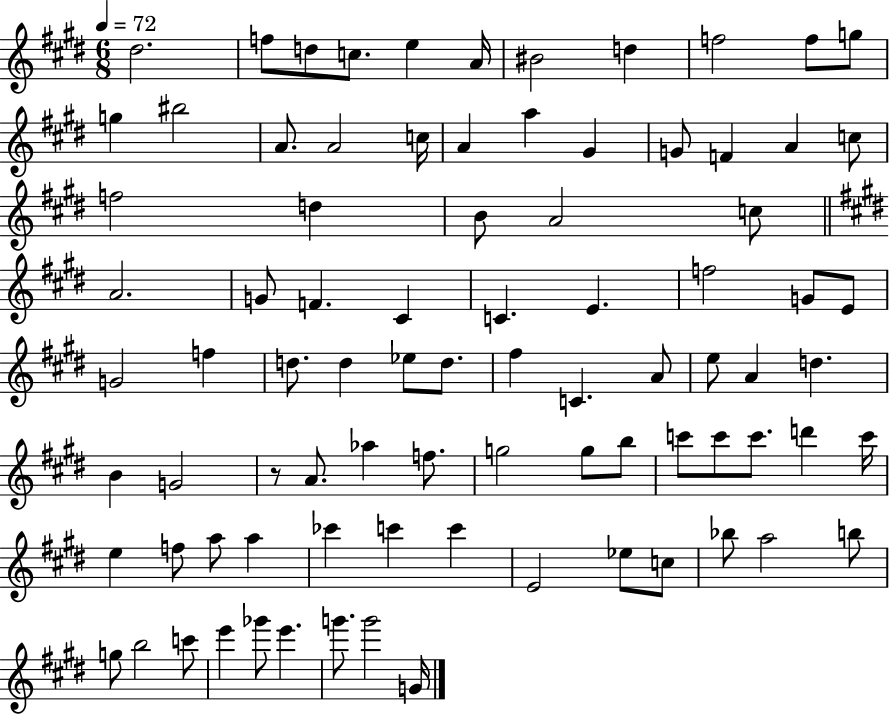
{
  \clef treble
  \numericTimeSignature
  \time 6/8
  \key e \major
  \tempo 4 = 72
  dis''2. | f''8 d''8 c''8. e''4 a'16 | bis'2 d''4 | f''2 f''8 g''8 | \break g''4 bis''2 | a'8. a'2 c''16 | a'4 a''4 gis'4 | g'8 f'4 a'4 c''8 | \break f''2 d''4 | b'8 a'2 c''8 | \bar "||" \break \key e \major a'2. | g'8 f'4. cis'4 | c'4. e'4. | f''2 g'8 e'8 | \break g'2 f''4 | d''8. d''4 ees''8 d''8. | fis''4 c'4. a'8 | e''8 a'4 d''4. | \break b'4 g'2 | r8 a'8. aes''4 f''8. | g''2 g''8 b''8 | c'''8 c'''8 c'''8. d'''4 c'''16 | \break e''4 f''8 a''8 a''4 | ces'''4 c'''4 c'''4 | e'2 ees''8 c''8 | bes''8 a''2 b''8 | \break g''8 b''2 c'''8 | e'''4 ges'''8 e'''4. | g'''8. g'''2 g'16 | \bar "|."
}